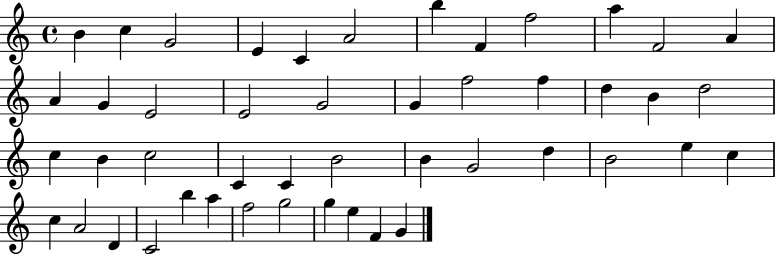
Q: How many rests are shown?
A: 0